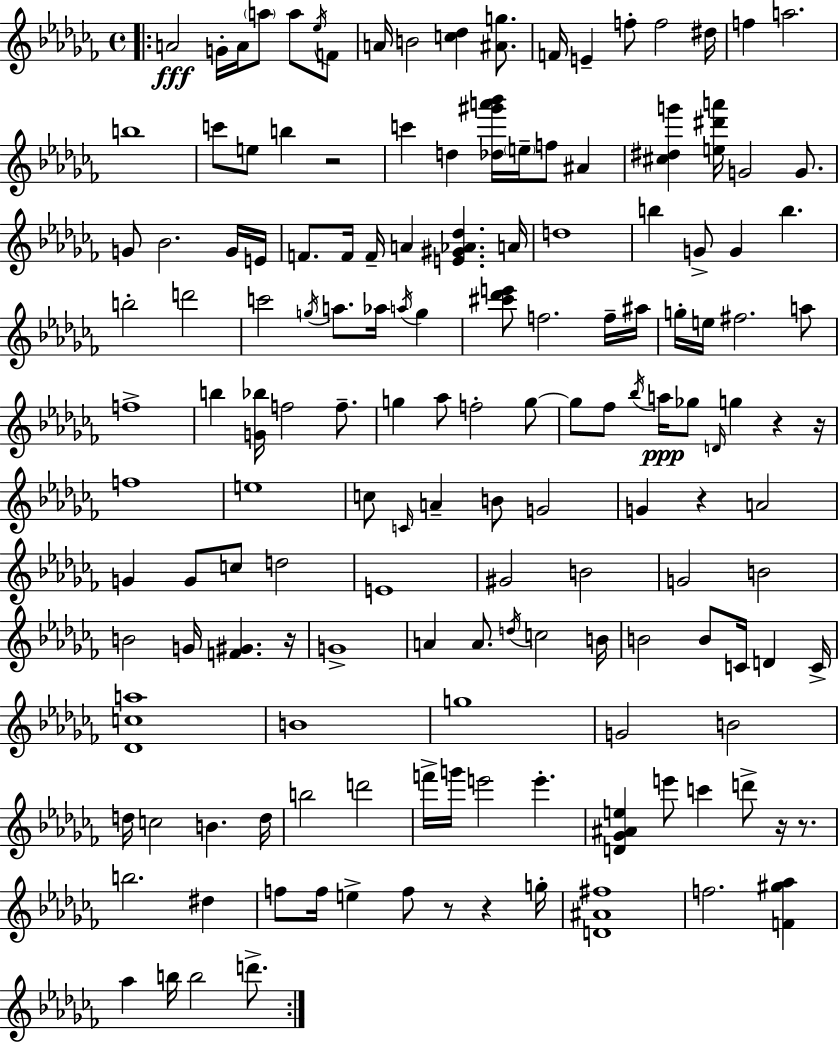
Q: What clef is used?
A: treble